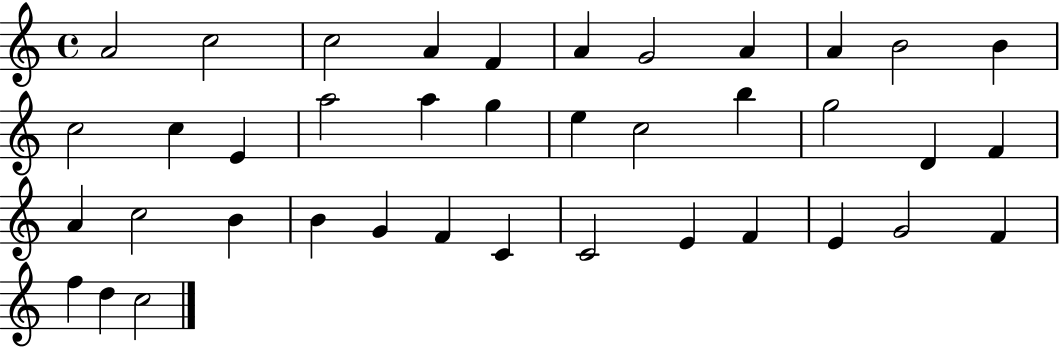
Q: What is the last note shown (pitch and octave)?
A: C5